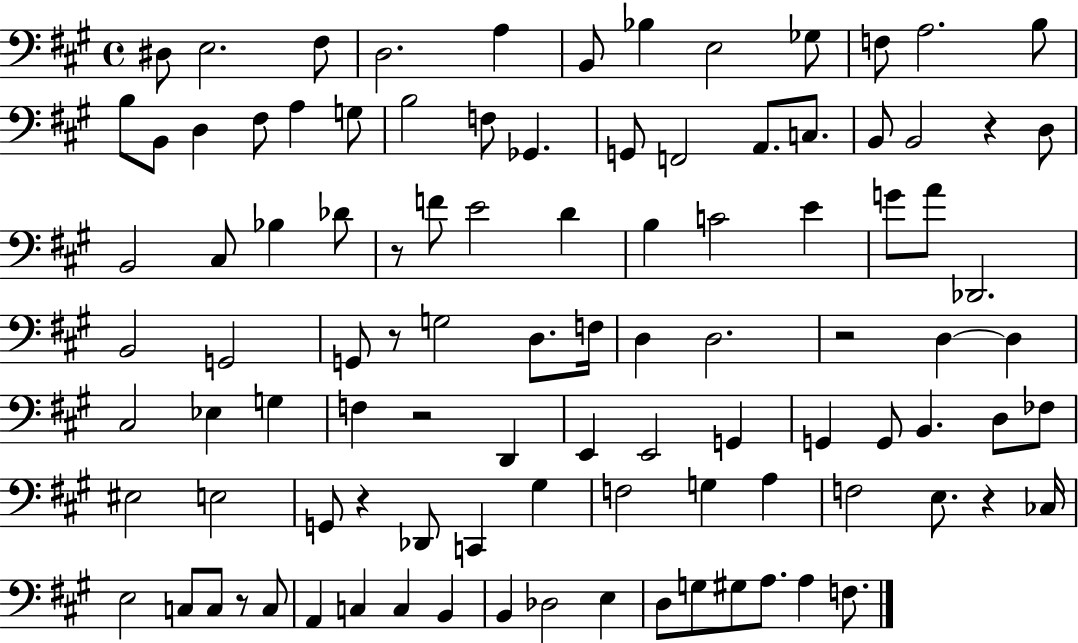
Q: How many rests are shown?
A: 8